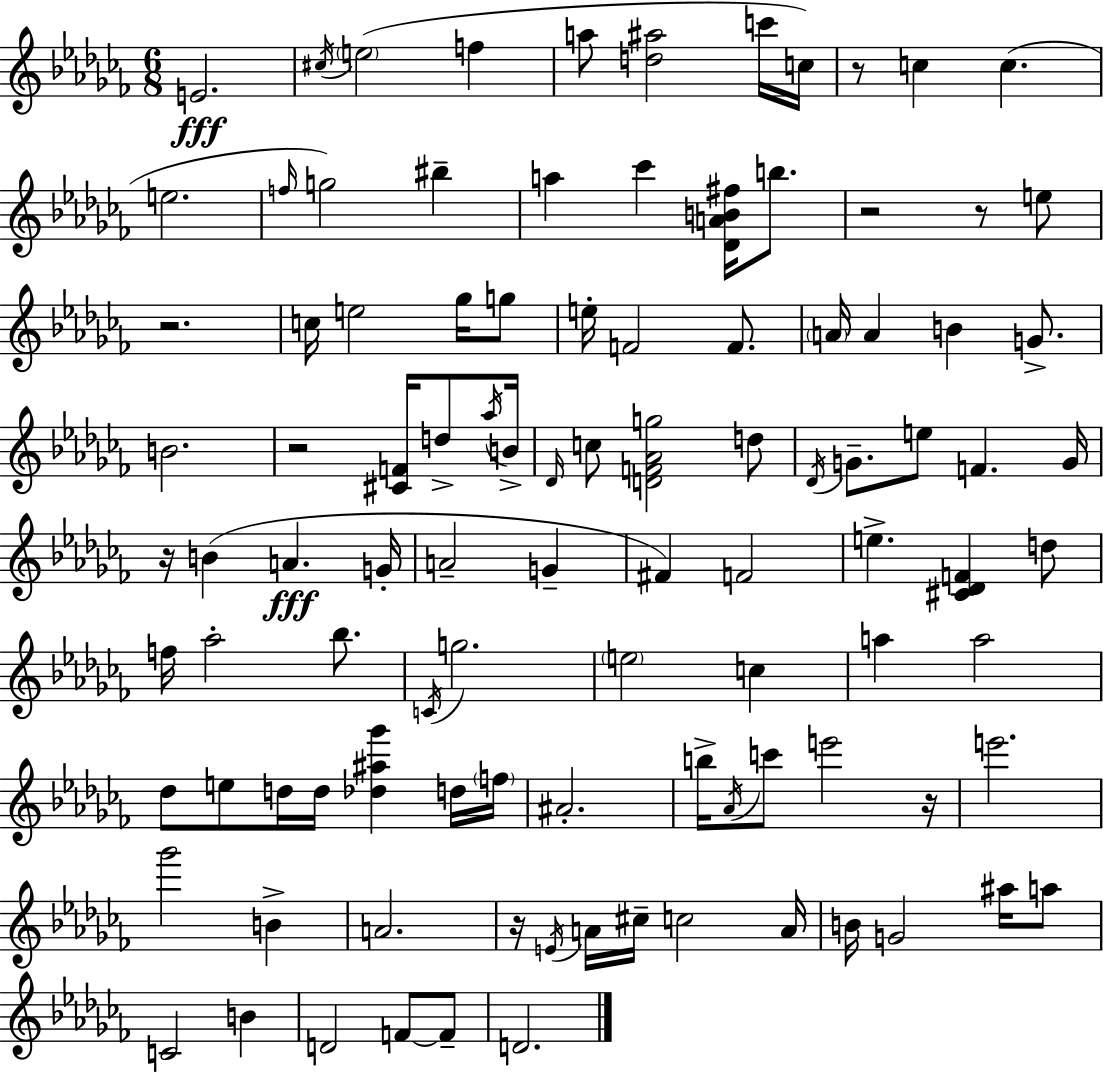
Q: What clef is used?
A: treble